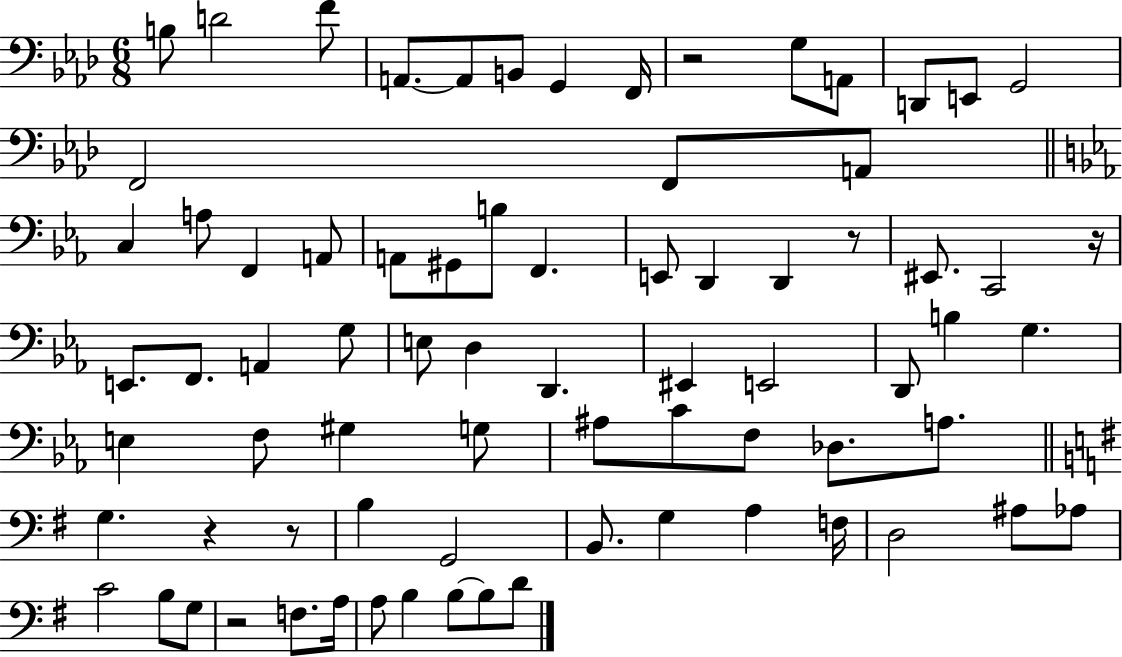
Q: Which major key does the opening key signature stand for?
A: Ab major